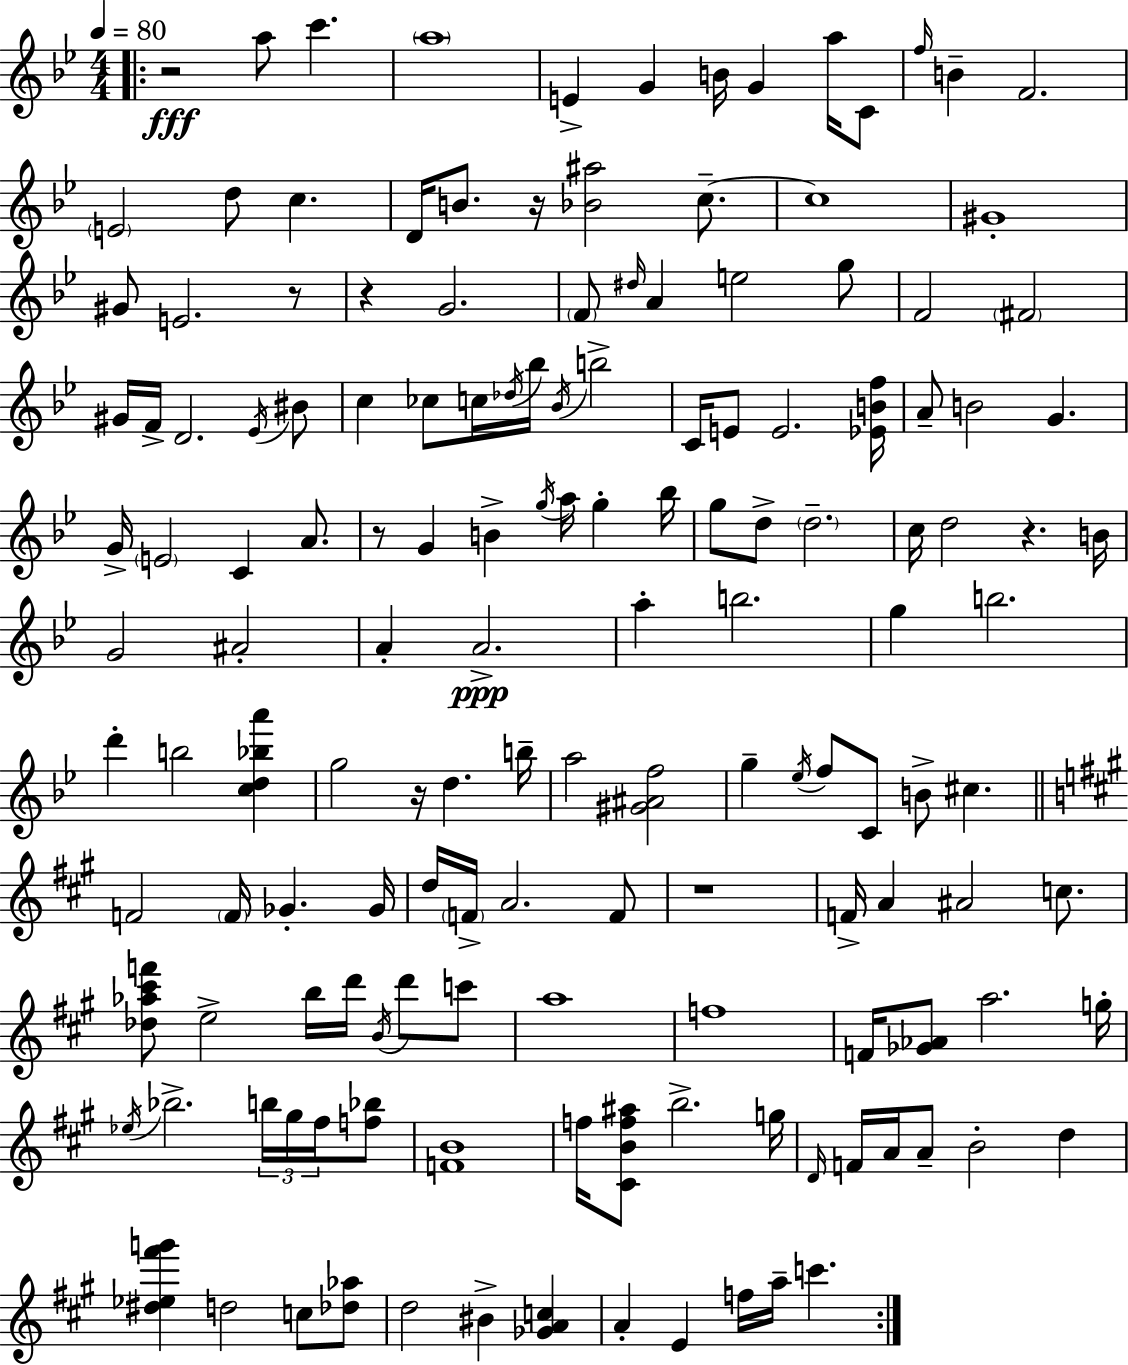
R/h A5/e C6/q. A5/w E4/q G4/q B4/s G4/q A5/s C4/e {F5/s} B4/q F4/h. E4/h D5/e C5/q. D4/s B4/e. R/s [Bb4,A#5]/h C5/e. C5/w G#4/w G#4/e E4/h. R/e R/q G4/h. F4/e {D#5/s} A4/q E5/h G5/e F4/h F#4/h G#4/s F4/s D4/h. {Eb4/s} B#4/e C5/q Cb5/e C5/s {Db5/s} Bb5/s {Bb4/s} B5/h C4/s E4/e E4/h. [Eb4,B4,F5]/s A4/e B4/h G4/q. G4/s E4/h C4/q A4/e. R/e G4/q B4/q {G5/s} A5/s G5/q Bb5/s G5/e D5/e D5/h. C5/s D5/h R/q. B4/s G4/h A#4/h A4/q A4/h. A5/q B5/h. G5/q B5/h. D6/q B5/h [C5,D5,Bb5,A6]/q G5/h R/s D5/q. B5/s A5/h [G#4,A#4,F5]/h G5/q {Eb5/s} F5/e C4/e B4/e C#5/q. F4/h F4/s Gb4/q. Gb4/s D5/s F4/s A4/h. F4/e R/w F4/s A4/q A#4/h C5/e. [Db5,Ab5,C#6,F6]/e E5/h B5/s D6/s {B4/s} D6/e C6/e A5/w F5/w F4/s [Gb4,Ab4]/e A5/h. G5/s {Eb5/s} Bb5/h. 3(B5/s G#5/s F#5/s) [F5,Bb5]/e [F4,B4]/w F5/s [C#4,B4,F5,A#5]/e B5/h. G5/s {D4/s} F4/s A4/s A4/e B4/h D5/q [D#5,Eb5,F#6,G6]/q D5/h C5/e [Db5,Ab5]/e D5/h B#4/q [Gb4,A4,C5]/q A4/q E4/q F5/s A5/s C6/q.